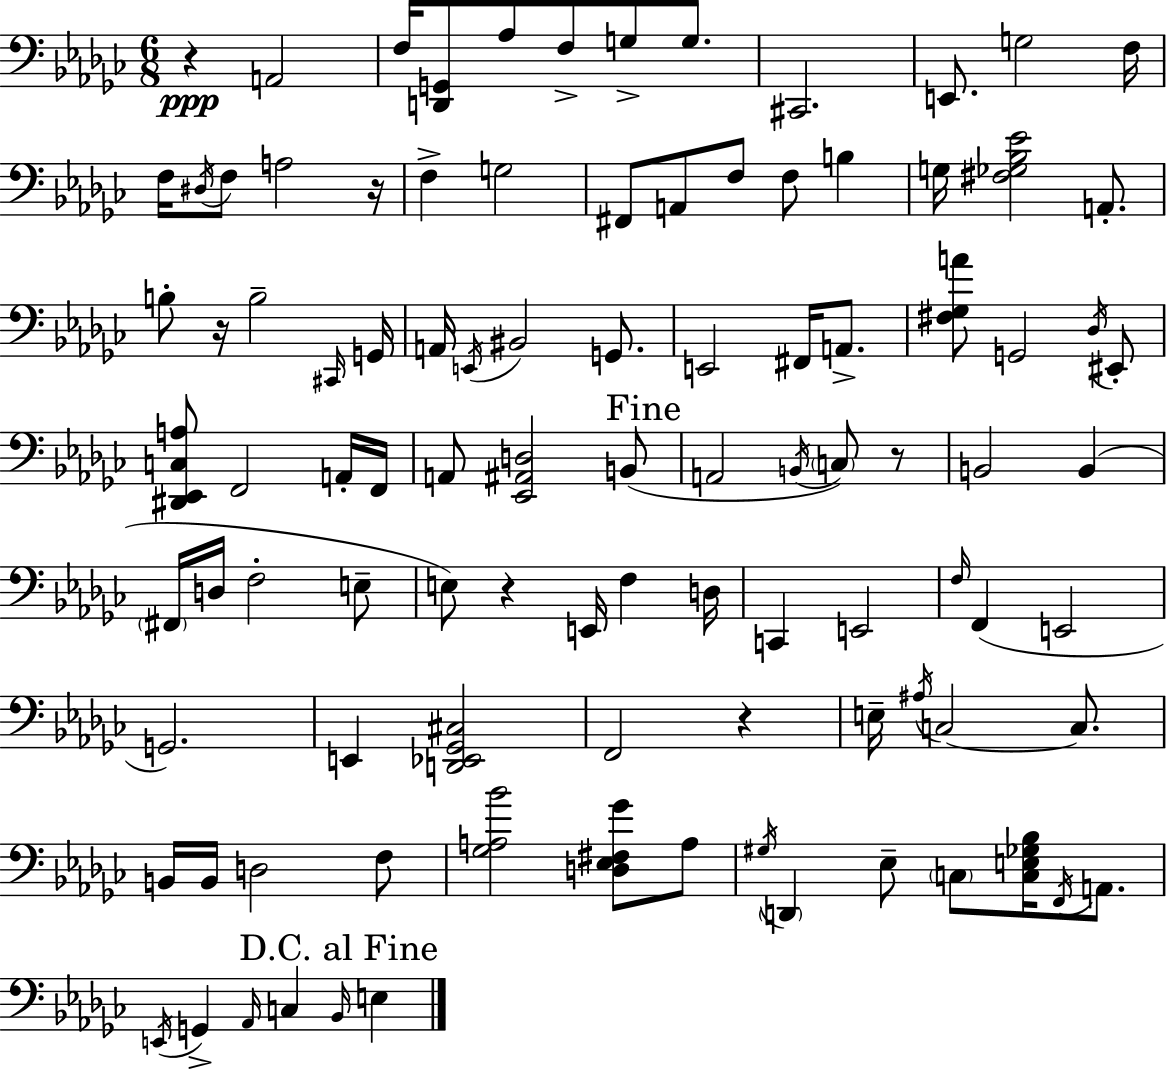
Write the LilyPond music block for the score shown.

{
  \clef bass
  \numericTimeSignature
  \time 6/8
  \key ees \minor
  r4\ppp a,2 | f16 <d, g,>8 aes8 f8-> g8-> g8. | cis,2. | e,8. g2 f16 | \break f16 \acciaccatura { dis16 } f8 a2 r16 | f4-> g2 | fis,8 a,8 f8 f8 b4 | g16 <fis ges bes ees'>2 a,8.-. | \break b8-. r16 b2-- \grace { cis,16 } g,16 | a,16 \acciaccatura { e,16 } bis,2 g,8. | e,2 fis,16 a,8.-> | <fis ges a'>8 g,2 \acciaccatura { des16 } eis,8-. | \break <dis, ees, c a>8 f,2 a,16-. f,16 | a,8 <ees, ais, d>2 b,8( | \once \override Score.RehearsalMark.break-visibility = #begin-of-line-invisible \once \override Score.RehearsalMark.self-alignment-X = #RIGHT \mark "Fine" a,2 \acciaccatura { b,16 }) \parenthesize c8 r8 | b,2 b,4( | \break \parenthesize fis,16 d16 f2-. e8-- | e8) r4 e,16 f4 d16 | c,4 e,2 | \grace { f16 }( f,4 e,2 | \break g,2.) | e,4 <d, ees, ges, cis>2 | f,2 r4 | e16-- \acciaccatura { ais16 } c2~ c8. | \break b,16 b,16 d2 f8 | <ges a bes'>2 <d ees fis ges'>8 a8 | \acciaccatura { gis16 } \parenthesize d,4 ees8-- \parenthesize c8 <c e ges bes>16 \acciaccatura { f,16 } a,8. | \acciaccatura { e,16 } g,4-> \grace { aes,16 } c4 \grace { bes,16 } e4 | \break \once \override Score.RehearsalMark.break-visibility = #begin-of-line-invisible \once \override Score.RehearsalMark.self-alignment-X = #RIGHT \mark "D.C. al Fine" \bar "|."
}